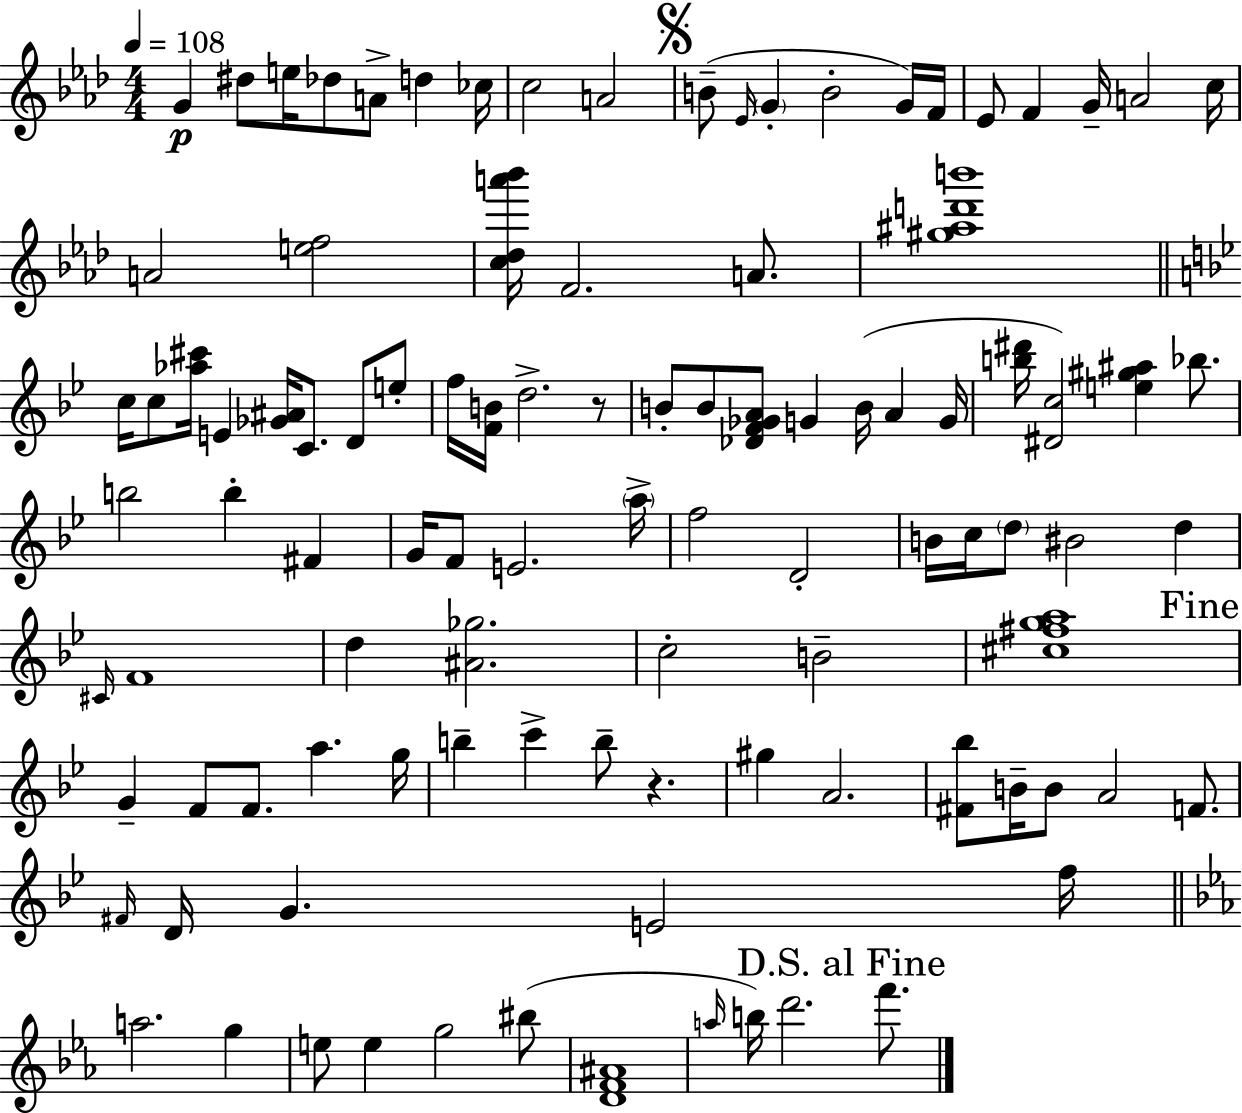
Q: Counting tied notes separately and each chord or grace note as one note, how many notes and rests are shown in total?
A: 102